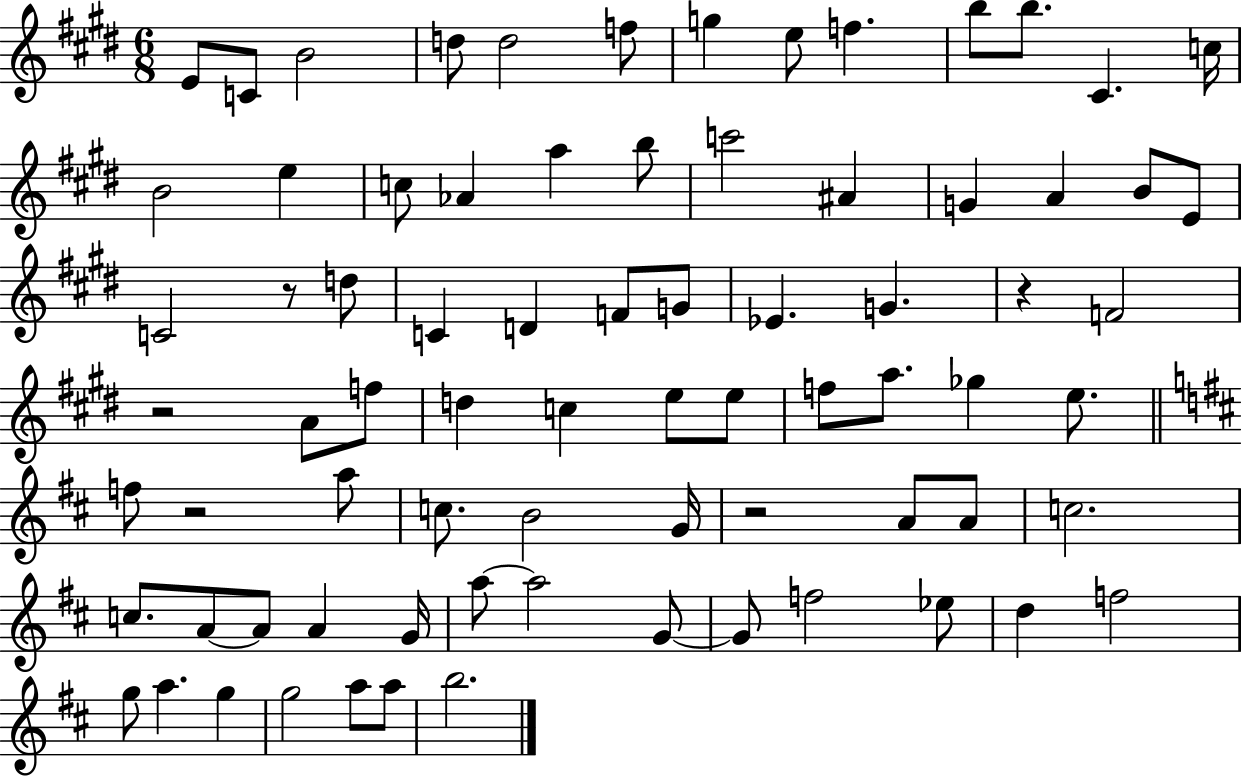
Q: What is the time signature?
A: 6/8